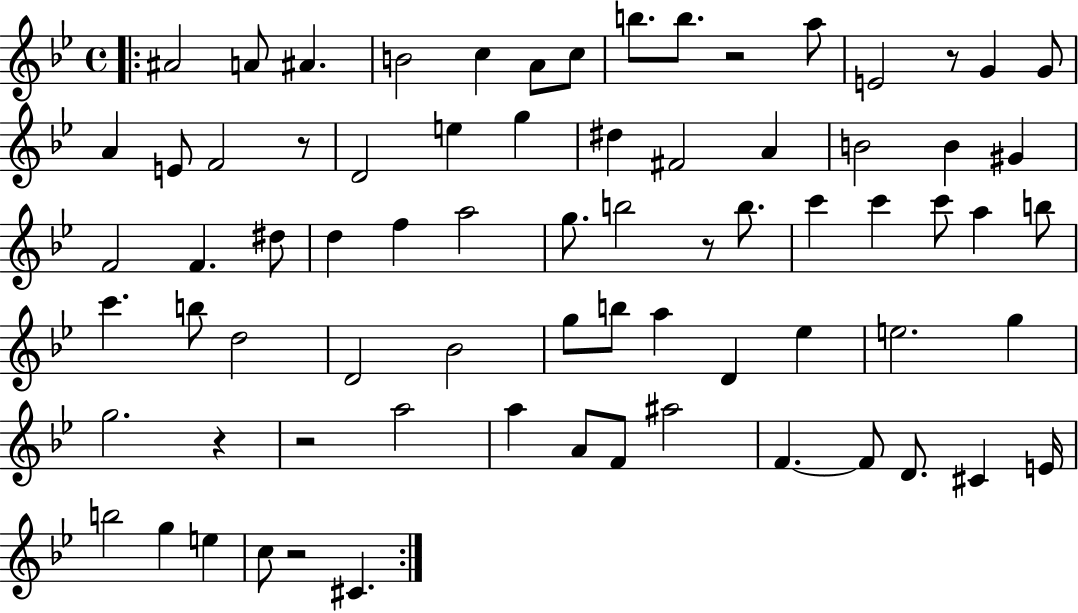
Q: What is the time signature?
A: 4/4